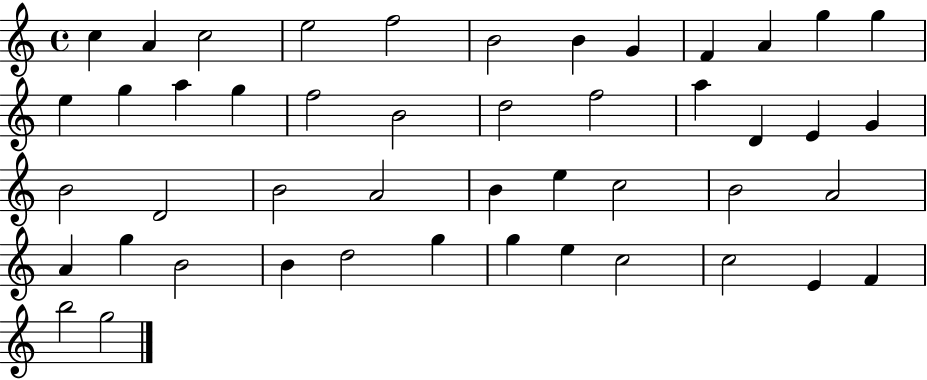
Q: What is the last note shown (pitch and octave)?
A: G5